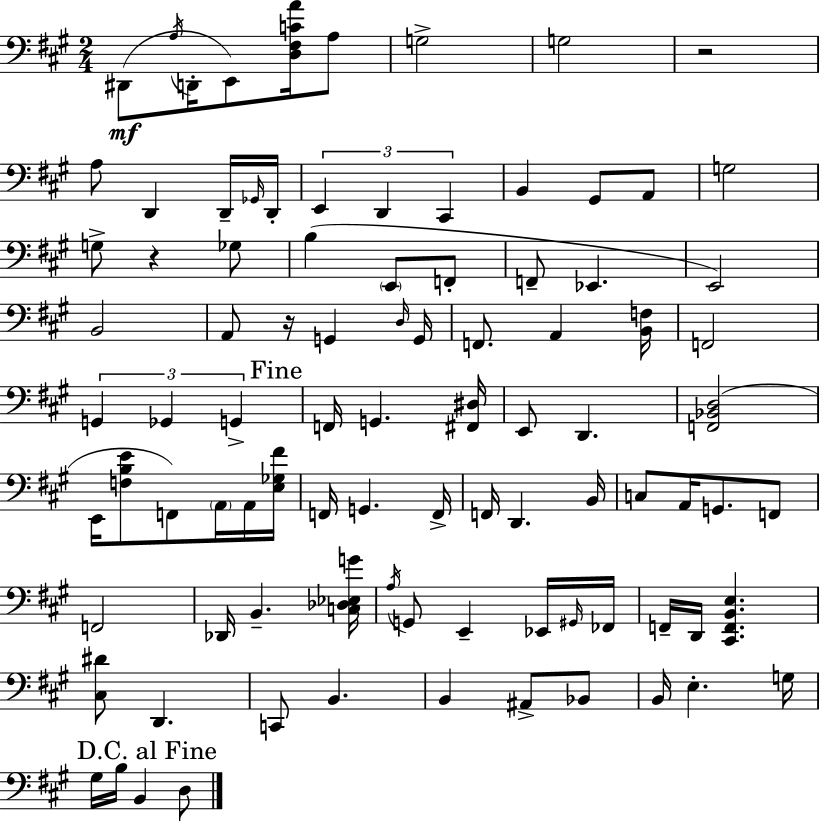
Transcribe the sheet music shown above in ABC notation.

X:1
T:
M:2/4
L:1/8
K:A clef=bass
(!mf!^D,, {/A,/2} .=D,,/2 E,,) [=D,F,=CA]/2 A, | !accent!=G,4 | =G,4 | z4 |
A, D,,2 !tenuto!D,,/2 {_G,,/2} .D,,/2 | (3E,,2 D,,2 C,,2 | B,,2 G,, A,, | =G,4 |
!accent!=G, z2 _G, | (B,2 E,, .=F,, | !tenuto!=F,, _E,,3 | E,,4) |
B,,4 | A,, z/2 =G,,2 {D,/2} =G,,/2 | =F,,3/2 A,,2 [B,,=F,]/2 | =F,,4 |
(3=G,,2 _G,,2 !accent!=G,,2 "^Fine"| =F,,/2 =G,,3 [^F,,^D,]/2 | E,, D,,3 | ([=F,,_B,,D,]4 |
E,,/2 [=F,B,E] =F,,) A,,/2 A,,/2 [E,_G,^F]/2 | =F,,/2 =G,,3 !accent!=F,,/2 | =F,,/2 D,,3 B,,/2 | =C, A,,/2 =G,,3/2 =F,, |
=F,,4 | _D,,/2 !tenuto!B,,3 [=C,_D,_E,=G]/2 | {/A,/2} =G,, !tenuto!E,,2 _E,,/2 {^G,,/2} _F,,/2 | !tenuto!=F,,/2 D,,/2 [C,,=F,,B,,E,]3 |
[C,^D] =D,,3 | =C,, B,,3 | B,,2 !accent!^A,, _B,, | B,,/2 .E,3 =G,/2 |
G,/2 B,/2 B,,2 D, "^D.C. al Fine"|]